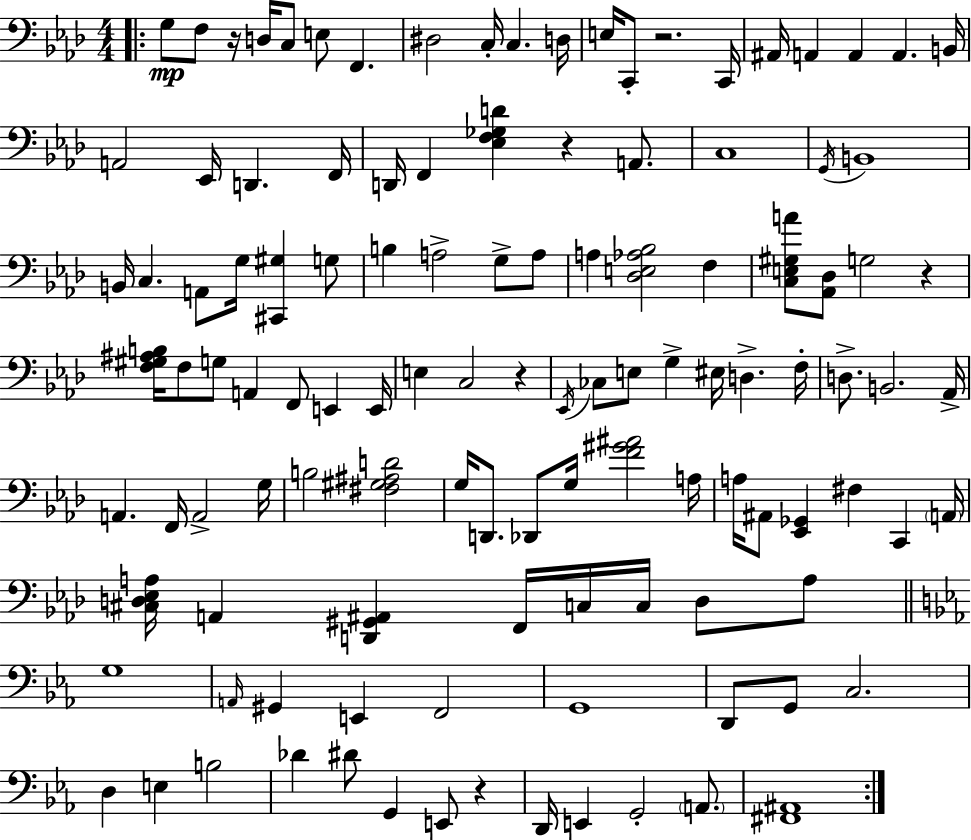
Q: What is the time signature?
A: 4/4